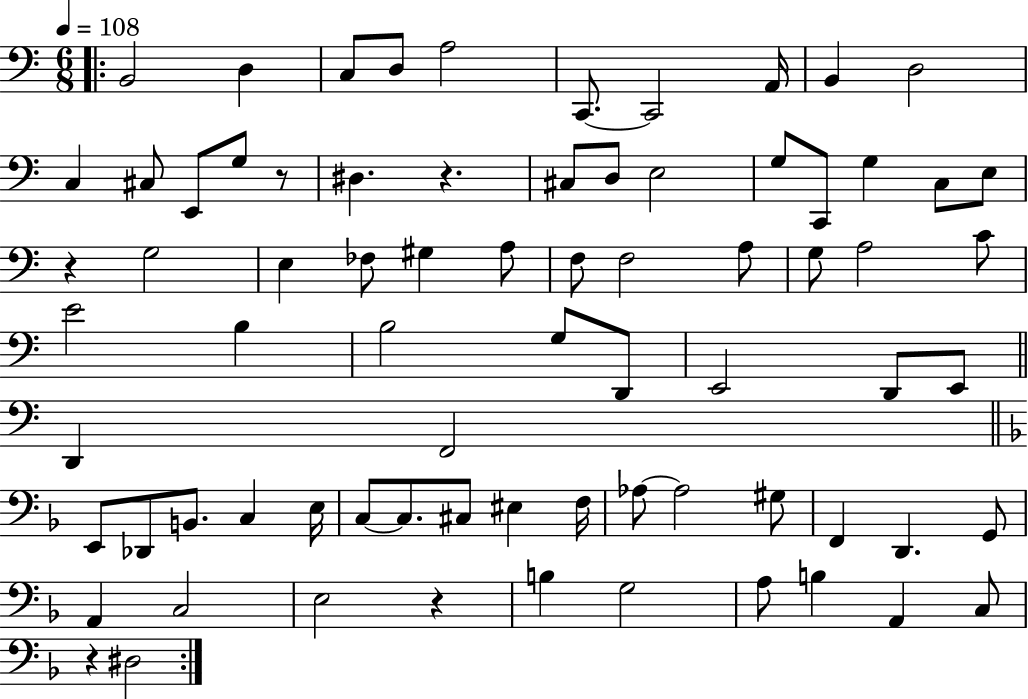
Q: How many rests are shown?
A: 5